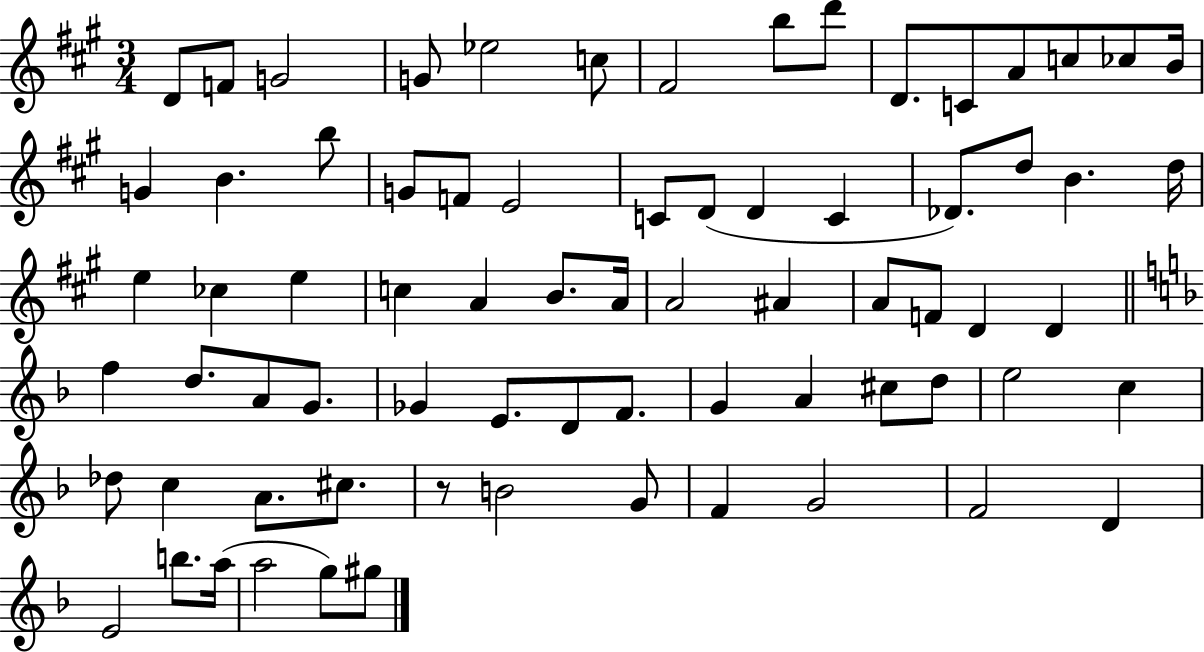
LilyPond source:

{
  \clef treble
  \numericTimeSignature
  \time 3/4
  \key a \major
  d'8 f'8 g'2 | g'8 ees''2 c''8 | fis'2 b''8 d'''8 | d'8. c'8 a'8 c''8 ces''8 b'16 | \break g'4 b'4. b''8 | g'8 f'8 e'2 | c'8 d'8( d'4 c'4 | des'8.) d''8 b'4. d''16 | \break e''4 ces''4 e''4 | c''4 a'4 b'8. a'16 | a'2 ais'4 | a'8 f'8 d'4 d'4 | \break \bar "||" \break \key f \major f''4 d''8. a'8 g'8. | ges'4 e'8. d'8 f'8. | g'4 a'4 cis''8 d''8 | e''2 c''4 | \break des''8 c''4 a'8. cis''8. | r8 b'2 g'8 | f'4 g'2 | f'2 d'4 | \break e'2 b''8. a''16( | a''2 g''8) gis''8 | \bar "|."
}